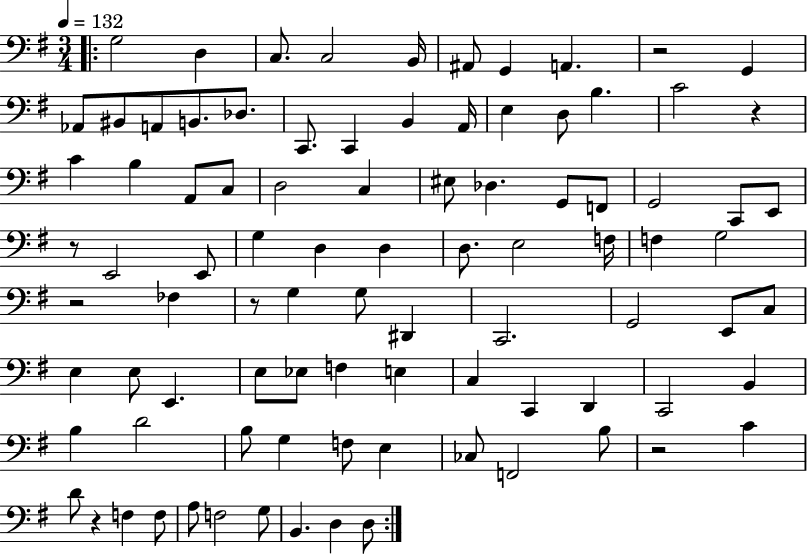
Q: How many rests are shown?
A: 7